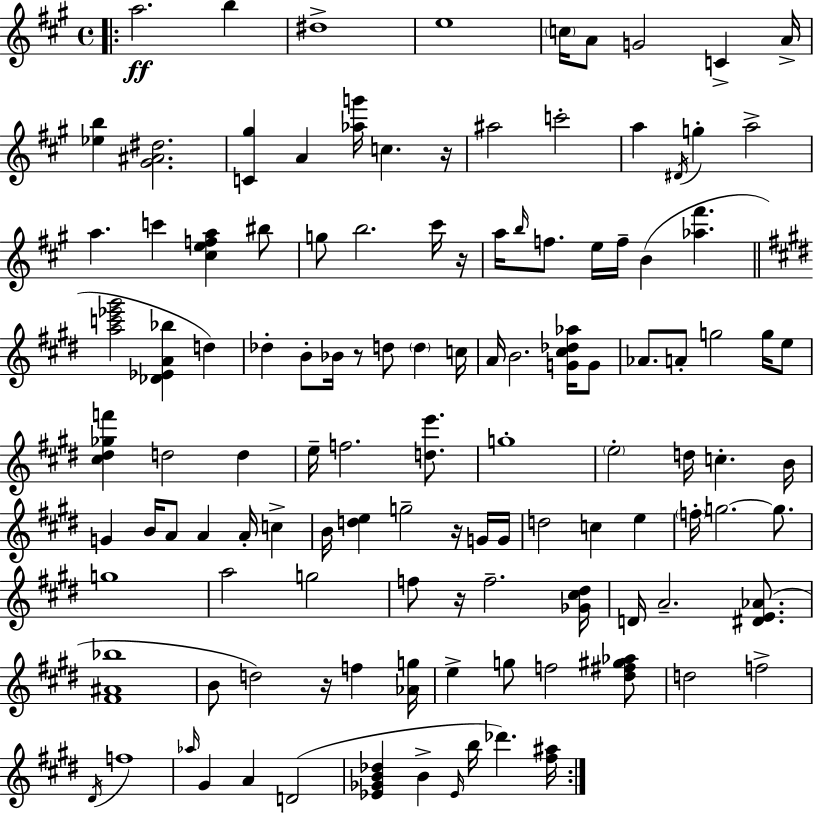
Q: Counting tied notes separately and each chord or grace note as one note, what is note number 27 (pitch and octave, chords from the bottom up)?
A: B5